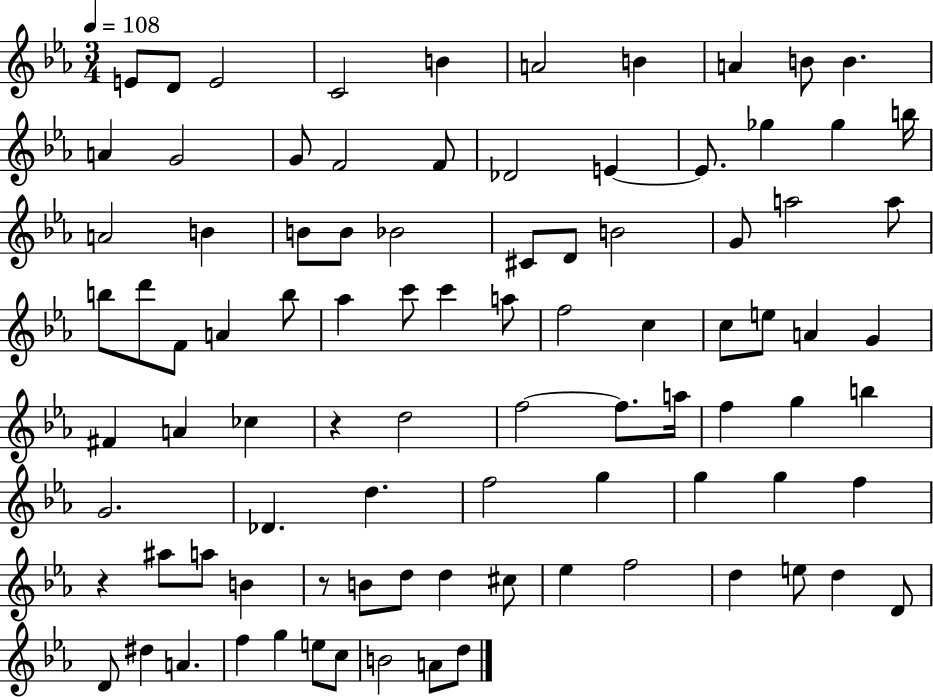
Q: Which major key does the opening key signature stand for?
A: Eb major